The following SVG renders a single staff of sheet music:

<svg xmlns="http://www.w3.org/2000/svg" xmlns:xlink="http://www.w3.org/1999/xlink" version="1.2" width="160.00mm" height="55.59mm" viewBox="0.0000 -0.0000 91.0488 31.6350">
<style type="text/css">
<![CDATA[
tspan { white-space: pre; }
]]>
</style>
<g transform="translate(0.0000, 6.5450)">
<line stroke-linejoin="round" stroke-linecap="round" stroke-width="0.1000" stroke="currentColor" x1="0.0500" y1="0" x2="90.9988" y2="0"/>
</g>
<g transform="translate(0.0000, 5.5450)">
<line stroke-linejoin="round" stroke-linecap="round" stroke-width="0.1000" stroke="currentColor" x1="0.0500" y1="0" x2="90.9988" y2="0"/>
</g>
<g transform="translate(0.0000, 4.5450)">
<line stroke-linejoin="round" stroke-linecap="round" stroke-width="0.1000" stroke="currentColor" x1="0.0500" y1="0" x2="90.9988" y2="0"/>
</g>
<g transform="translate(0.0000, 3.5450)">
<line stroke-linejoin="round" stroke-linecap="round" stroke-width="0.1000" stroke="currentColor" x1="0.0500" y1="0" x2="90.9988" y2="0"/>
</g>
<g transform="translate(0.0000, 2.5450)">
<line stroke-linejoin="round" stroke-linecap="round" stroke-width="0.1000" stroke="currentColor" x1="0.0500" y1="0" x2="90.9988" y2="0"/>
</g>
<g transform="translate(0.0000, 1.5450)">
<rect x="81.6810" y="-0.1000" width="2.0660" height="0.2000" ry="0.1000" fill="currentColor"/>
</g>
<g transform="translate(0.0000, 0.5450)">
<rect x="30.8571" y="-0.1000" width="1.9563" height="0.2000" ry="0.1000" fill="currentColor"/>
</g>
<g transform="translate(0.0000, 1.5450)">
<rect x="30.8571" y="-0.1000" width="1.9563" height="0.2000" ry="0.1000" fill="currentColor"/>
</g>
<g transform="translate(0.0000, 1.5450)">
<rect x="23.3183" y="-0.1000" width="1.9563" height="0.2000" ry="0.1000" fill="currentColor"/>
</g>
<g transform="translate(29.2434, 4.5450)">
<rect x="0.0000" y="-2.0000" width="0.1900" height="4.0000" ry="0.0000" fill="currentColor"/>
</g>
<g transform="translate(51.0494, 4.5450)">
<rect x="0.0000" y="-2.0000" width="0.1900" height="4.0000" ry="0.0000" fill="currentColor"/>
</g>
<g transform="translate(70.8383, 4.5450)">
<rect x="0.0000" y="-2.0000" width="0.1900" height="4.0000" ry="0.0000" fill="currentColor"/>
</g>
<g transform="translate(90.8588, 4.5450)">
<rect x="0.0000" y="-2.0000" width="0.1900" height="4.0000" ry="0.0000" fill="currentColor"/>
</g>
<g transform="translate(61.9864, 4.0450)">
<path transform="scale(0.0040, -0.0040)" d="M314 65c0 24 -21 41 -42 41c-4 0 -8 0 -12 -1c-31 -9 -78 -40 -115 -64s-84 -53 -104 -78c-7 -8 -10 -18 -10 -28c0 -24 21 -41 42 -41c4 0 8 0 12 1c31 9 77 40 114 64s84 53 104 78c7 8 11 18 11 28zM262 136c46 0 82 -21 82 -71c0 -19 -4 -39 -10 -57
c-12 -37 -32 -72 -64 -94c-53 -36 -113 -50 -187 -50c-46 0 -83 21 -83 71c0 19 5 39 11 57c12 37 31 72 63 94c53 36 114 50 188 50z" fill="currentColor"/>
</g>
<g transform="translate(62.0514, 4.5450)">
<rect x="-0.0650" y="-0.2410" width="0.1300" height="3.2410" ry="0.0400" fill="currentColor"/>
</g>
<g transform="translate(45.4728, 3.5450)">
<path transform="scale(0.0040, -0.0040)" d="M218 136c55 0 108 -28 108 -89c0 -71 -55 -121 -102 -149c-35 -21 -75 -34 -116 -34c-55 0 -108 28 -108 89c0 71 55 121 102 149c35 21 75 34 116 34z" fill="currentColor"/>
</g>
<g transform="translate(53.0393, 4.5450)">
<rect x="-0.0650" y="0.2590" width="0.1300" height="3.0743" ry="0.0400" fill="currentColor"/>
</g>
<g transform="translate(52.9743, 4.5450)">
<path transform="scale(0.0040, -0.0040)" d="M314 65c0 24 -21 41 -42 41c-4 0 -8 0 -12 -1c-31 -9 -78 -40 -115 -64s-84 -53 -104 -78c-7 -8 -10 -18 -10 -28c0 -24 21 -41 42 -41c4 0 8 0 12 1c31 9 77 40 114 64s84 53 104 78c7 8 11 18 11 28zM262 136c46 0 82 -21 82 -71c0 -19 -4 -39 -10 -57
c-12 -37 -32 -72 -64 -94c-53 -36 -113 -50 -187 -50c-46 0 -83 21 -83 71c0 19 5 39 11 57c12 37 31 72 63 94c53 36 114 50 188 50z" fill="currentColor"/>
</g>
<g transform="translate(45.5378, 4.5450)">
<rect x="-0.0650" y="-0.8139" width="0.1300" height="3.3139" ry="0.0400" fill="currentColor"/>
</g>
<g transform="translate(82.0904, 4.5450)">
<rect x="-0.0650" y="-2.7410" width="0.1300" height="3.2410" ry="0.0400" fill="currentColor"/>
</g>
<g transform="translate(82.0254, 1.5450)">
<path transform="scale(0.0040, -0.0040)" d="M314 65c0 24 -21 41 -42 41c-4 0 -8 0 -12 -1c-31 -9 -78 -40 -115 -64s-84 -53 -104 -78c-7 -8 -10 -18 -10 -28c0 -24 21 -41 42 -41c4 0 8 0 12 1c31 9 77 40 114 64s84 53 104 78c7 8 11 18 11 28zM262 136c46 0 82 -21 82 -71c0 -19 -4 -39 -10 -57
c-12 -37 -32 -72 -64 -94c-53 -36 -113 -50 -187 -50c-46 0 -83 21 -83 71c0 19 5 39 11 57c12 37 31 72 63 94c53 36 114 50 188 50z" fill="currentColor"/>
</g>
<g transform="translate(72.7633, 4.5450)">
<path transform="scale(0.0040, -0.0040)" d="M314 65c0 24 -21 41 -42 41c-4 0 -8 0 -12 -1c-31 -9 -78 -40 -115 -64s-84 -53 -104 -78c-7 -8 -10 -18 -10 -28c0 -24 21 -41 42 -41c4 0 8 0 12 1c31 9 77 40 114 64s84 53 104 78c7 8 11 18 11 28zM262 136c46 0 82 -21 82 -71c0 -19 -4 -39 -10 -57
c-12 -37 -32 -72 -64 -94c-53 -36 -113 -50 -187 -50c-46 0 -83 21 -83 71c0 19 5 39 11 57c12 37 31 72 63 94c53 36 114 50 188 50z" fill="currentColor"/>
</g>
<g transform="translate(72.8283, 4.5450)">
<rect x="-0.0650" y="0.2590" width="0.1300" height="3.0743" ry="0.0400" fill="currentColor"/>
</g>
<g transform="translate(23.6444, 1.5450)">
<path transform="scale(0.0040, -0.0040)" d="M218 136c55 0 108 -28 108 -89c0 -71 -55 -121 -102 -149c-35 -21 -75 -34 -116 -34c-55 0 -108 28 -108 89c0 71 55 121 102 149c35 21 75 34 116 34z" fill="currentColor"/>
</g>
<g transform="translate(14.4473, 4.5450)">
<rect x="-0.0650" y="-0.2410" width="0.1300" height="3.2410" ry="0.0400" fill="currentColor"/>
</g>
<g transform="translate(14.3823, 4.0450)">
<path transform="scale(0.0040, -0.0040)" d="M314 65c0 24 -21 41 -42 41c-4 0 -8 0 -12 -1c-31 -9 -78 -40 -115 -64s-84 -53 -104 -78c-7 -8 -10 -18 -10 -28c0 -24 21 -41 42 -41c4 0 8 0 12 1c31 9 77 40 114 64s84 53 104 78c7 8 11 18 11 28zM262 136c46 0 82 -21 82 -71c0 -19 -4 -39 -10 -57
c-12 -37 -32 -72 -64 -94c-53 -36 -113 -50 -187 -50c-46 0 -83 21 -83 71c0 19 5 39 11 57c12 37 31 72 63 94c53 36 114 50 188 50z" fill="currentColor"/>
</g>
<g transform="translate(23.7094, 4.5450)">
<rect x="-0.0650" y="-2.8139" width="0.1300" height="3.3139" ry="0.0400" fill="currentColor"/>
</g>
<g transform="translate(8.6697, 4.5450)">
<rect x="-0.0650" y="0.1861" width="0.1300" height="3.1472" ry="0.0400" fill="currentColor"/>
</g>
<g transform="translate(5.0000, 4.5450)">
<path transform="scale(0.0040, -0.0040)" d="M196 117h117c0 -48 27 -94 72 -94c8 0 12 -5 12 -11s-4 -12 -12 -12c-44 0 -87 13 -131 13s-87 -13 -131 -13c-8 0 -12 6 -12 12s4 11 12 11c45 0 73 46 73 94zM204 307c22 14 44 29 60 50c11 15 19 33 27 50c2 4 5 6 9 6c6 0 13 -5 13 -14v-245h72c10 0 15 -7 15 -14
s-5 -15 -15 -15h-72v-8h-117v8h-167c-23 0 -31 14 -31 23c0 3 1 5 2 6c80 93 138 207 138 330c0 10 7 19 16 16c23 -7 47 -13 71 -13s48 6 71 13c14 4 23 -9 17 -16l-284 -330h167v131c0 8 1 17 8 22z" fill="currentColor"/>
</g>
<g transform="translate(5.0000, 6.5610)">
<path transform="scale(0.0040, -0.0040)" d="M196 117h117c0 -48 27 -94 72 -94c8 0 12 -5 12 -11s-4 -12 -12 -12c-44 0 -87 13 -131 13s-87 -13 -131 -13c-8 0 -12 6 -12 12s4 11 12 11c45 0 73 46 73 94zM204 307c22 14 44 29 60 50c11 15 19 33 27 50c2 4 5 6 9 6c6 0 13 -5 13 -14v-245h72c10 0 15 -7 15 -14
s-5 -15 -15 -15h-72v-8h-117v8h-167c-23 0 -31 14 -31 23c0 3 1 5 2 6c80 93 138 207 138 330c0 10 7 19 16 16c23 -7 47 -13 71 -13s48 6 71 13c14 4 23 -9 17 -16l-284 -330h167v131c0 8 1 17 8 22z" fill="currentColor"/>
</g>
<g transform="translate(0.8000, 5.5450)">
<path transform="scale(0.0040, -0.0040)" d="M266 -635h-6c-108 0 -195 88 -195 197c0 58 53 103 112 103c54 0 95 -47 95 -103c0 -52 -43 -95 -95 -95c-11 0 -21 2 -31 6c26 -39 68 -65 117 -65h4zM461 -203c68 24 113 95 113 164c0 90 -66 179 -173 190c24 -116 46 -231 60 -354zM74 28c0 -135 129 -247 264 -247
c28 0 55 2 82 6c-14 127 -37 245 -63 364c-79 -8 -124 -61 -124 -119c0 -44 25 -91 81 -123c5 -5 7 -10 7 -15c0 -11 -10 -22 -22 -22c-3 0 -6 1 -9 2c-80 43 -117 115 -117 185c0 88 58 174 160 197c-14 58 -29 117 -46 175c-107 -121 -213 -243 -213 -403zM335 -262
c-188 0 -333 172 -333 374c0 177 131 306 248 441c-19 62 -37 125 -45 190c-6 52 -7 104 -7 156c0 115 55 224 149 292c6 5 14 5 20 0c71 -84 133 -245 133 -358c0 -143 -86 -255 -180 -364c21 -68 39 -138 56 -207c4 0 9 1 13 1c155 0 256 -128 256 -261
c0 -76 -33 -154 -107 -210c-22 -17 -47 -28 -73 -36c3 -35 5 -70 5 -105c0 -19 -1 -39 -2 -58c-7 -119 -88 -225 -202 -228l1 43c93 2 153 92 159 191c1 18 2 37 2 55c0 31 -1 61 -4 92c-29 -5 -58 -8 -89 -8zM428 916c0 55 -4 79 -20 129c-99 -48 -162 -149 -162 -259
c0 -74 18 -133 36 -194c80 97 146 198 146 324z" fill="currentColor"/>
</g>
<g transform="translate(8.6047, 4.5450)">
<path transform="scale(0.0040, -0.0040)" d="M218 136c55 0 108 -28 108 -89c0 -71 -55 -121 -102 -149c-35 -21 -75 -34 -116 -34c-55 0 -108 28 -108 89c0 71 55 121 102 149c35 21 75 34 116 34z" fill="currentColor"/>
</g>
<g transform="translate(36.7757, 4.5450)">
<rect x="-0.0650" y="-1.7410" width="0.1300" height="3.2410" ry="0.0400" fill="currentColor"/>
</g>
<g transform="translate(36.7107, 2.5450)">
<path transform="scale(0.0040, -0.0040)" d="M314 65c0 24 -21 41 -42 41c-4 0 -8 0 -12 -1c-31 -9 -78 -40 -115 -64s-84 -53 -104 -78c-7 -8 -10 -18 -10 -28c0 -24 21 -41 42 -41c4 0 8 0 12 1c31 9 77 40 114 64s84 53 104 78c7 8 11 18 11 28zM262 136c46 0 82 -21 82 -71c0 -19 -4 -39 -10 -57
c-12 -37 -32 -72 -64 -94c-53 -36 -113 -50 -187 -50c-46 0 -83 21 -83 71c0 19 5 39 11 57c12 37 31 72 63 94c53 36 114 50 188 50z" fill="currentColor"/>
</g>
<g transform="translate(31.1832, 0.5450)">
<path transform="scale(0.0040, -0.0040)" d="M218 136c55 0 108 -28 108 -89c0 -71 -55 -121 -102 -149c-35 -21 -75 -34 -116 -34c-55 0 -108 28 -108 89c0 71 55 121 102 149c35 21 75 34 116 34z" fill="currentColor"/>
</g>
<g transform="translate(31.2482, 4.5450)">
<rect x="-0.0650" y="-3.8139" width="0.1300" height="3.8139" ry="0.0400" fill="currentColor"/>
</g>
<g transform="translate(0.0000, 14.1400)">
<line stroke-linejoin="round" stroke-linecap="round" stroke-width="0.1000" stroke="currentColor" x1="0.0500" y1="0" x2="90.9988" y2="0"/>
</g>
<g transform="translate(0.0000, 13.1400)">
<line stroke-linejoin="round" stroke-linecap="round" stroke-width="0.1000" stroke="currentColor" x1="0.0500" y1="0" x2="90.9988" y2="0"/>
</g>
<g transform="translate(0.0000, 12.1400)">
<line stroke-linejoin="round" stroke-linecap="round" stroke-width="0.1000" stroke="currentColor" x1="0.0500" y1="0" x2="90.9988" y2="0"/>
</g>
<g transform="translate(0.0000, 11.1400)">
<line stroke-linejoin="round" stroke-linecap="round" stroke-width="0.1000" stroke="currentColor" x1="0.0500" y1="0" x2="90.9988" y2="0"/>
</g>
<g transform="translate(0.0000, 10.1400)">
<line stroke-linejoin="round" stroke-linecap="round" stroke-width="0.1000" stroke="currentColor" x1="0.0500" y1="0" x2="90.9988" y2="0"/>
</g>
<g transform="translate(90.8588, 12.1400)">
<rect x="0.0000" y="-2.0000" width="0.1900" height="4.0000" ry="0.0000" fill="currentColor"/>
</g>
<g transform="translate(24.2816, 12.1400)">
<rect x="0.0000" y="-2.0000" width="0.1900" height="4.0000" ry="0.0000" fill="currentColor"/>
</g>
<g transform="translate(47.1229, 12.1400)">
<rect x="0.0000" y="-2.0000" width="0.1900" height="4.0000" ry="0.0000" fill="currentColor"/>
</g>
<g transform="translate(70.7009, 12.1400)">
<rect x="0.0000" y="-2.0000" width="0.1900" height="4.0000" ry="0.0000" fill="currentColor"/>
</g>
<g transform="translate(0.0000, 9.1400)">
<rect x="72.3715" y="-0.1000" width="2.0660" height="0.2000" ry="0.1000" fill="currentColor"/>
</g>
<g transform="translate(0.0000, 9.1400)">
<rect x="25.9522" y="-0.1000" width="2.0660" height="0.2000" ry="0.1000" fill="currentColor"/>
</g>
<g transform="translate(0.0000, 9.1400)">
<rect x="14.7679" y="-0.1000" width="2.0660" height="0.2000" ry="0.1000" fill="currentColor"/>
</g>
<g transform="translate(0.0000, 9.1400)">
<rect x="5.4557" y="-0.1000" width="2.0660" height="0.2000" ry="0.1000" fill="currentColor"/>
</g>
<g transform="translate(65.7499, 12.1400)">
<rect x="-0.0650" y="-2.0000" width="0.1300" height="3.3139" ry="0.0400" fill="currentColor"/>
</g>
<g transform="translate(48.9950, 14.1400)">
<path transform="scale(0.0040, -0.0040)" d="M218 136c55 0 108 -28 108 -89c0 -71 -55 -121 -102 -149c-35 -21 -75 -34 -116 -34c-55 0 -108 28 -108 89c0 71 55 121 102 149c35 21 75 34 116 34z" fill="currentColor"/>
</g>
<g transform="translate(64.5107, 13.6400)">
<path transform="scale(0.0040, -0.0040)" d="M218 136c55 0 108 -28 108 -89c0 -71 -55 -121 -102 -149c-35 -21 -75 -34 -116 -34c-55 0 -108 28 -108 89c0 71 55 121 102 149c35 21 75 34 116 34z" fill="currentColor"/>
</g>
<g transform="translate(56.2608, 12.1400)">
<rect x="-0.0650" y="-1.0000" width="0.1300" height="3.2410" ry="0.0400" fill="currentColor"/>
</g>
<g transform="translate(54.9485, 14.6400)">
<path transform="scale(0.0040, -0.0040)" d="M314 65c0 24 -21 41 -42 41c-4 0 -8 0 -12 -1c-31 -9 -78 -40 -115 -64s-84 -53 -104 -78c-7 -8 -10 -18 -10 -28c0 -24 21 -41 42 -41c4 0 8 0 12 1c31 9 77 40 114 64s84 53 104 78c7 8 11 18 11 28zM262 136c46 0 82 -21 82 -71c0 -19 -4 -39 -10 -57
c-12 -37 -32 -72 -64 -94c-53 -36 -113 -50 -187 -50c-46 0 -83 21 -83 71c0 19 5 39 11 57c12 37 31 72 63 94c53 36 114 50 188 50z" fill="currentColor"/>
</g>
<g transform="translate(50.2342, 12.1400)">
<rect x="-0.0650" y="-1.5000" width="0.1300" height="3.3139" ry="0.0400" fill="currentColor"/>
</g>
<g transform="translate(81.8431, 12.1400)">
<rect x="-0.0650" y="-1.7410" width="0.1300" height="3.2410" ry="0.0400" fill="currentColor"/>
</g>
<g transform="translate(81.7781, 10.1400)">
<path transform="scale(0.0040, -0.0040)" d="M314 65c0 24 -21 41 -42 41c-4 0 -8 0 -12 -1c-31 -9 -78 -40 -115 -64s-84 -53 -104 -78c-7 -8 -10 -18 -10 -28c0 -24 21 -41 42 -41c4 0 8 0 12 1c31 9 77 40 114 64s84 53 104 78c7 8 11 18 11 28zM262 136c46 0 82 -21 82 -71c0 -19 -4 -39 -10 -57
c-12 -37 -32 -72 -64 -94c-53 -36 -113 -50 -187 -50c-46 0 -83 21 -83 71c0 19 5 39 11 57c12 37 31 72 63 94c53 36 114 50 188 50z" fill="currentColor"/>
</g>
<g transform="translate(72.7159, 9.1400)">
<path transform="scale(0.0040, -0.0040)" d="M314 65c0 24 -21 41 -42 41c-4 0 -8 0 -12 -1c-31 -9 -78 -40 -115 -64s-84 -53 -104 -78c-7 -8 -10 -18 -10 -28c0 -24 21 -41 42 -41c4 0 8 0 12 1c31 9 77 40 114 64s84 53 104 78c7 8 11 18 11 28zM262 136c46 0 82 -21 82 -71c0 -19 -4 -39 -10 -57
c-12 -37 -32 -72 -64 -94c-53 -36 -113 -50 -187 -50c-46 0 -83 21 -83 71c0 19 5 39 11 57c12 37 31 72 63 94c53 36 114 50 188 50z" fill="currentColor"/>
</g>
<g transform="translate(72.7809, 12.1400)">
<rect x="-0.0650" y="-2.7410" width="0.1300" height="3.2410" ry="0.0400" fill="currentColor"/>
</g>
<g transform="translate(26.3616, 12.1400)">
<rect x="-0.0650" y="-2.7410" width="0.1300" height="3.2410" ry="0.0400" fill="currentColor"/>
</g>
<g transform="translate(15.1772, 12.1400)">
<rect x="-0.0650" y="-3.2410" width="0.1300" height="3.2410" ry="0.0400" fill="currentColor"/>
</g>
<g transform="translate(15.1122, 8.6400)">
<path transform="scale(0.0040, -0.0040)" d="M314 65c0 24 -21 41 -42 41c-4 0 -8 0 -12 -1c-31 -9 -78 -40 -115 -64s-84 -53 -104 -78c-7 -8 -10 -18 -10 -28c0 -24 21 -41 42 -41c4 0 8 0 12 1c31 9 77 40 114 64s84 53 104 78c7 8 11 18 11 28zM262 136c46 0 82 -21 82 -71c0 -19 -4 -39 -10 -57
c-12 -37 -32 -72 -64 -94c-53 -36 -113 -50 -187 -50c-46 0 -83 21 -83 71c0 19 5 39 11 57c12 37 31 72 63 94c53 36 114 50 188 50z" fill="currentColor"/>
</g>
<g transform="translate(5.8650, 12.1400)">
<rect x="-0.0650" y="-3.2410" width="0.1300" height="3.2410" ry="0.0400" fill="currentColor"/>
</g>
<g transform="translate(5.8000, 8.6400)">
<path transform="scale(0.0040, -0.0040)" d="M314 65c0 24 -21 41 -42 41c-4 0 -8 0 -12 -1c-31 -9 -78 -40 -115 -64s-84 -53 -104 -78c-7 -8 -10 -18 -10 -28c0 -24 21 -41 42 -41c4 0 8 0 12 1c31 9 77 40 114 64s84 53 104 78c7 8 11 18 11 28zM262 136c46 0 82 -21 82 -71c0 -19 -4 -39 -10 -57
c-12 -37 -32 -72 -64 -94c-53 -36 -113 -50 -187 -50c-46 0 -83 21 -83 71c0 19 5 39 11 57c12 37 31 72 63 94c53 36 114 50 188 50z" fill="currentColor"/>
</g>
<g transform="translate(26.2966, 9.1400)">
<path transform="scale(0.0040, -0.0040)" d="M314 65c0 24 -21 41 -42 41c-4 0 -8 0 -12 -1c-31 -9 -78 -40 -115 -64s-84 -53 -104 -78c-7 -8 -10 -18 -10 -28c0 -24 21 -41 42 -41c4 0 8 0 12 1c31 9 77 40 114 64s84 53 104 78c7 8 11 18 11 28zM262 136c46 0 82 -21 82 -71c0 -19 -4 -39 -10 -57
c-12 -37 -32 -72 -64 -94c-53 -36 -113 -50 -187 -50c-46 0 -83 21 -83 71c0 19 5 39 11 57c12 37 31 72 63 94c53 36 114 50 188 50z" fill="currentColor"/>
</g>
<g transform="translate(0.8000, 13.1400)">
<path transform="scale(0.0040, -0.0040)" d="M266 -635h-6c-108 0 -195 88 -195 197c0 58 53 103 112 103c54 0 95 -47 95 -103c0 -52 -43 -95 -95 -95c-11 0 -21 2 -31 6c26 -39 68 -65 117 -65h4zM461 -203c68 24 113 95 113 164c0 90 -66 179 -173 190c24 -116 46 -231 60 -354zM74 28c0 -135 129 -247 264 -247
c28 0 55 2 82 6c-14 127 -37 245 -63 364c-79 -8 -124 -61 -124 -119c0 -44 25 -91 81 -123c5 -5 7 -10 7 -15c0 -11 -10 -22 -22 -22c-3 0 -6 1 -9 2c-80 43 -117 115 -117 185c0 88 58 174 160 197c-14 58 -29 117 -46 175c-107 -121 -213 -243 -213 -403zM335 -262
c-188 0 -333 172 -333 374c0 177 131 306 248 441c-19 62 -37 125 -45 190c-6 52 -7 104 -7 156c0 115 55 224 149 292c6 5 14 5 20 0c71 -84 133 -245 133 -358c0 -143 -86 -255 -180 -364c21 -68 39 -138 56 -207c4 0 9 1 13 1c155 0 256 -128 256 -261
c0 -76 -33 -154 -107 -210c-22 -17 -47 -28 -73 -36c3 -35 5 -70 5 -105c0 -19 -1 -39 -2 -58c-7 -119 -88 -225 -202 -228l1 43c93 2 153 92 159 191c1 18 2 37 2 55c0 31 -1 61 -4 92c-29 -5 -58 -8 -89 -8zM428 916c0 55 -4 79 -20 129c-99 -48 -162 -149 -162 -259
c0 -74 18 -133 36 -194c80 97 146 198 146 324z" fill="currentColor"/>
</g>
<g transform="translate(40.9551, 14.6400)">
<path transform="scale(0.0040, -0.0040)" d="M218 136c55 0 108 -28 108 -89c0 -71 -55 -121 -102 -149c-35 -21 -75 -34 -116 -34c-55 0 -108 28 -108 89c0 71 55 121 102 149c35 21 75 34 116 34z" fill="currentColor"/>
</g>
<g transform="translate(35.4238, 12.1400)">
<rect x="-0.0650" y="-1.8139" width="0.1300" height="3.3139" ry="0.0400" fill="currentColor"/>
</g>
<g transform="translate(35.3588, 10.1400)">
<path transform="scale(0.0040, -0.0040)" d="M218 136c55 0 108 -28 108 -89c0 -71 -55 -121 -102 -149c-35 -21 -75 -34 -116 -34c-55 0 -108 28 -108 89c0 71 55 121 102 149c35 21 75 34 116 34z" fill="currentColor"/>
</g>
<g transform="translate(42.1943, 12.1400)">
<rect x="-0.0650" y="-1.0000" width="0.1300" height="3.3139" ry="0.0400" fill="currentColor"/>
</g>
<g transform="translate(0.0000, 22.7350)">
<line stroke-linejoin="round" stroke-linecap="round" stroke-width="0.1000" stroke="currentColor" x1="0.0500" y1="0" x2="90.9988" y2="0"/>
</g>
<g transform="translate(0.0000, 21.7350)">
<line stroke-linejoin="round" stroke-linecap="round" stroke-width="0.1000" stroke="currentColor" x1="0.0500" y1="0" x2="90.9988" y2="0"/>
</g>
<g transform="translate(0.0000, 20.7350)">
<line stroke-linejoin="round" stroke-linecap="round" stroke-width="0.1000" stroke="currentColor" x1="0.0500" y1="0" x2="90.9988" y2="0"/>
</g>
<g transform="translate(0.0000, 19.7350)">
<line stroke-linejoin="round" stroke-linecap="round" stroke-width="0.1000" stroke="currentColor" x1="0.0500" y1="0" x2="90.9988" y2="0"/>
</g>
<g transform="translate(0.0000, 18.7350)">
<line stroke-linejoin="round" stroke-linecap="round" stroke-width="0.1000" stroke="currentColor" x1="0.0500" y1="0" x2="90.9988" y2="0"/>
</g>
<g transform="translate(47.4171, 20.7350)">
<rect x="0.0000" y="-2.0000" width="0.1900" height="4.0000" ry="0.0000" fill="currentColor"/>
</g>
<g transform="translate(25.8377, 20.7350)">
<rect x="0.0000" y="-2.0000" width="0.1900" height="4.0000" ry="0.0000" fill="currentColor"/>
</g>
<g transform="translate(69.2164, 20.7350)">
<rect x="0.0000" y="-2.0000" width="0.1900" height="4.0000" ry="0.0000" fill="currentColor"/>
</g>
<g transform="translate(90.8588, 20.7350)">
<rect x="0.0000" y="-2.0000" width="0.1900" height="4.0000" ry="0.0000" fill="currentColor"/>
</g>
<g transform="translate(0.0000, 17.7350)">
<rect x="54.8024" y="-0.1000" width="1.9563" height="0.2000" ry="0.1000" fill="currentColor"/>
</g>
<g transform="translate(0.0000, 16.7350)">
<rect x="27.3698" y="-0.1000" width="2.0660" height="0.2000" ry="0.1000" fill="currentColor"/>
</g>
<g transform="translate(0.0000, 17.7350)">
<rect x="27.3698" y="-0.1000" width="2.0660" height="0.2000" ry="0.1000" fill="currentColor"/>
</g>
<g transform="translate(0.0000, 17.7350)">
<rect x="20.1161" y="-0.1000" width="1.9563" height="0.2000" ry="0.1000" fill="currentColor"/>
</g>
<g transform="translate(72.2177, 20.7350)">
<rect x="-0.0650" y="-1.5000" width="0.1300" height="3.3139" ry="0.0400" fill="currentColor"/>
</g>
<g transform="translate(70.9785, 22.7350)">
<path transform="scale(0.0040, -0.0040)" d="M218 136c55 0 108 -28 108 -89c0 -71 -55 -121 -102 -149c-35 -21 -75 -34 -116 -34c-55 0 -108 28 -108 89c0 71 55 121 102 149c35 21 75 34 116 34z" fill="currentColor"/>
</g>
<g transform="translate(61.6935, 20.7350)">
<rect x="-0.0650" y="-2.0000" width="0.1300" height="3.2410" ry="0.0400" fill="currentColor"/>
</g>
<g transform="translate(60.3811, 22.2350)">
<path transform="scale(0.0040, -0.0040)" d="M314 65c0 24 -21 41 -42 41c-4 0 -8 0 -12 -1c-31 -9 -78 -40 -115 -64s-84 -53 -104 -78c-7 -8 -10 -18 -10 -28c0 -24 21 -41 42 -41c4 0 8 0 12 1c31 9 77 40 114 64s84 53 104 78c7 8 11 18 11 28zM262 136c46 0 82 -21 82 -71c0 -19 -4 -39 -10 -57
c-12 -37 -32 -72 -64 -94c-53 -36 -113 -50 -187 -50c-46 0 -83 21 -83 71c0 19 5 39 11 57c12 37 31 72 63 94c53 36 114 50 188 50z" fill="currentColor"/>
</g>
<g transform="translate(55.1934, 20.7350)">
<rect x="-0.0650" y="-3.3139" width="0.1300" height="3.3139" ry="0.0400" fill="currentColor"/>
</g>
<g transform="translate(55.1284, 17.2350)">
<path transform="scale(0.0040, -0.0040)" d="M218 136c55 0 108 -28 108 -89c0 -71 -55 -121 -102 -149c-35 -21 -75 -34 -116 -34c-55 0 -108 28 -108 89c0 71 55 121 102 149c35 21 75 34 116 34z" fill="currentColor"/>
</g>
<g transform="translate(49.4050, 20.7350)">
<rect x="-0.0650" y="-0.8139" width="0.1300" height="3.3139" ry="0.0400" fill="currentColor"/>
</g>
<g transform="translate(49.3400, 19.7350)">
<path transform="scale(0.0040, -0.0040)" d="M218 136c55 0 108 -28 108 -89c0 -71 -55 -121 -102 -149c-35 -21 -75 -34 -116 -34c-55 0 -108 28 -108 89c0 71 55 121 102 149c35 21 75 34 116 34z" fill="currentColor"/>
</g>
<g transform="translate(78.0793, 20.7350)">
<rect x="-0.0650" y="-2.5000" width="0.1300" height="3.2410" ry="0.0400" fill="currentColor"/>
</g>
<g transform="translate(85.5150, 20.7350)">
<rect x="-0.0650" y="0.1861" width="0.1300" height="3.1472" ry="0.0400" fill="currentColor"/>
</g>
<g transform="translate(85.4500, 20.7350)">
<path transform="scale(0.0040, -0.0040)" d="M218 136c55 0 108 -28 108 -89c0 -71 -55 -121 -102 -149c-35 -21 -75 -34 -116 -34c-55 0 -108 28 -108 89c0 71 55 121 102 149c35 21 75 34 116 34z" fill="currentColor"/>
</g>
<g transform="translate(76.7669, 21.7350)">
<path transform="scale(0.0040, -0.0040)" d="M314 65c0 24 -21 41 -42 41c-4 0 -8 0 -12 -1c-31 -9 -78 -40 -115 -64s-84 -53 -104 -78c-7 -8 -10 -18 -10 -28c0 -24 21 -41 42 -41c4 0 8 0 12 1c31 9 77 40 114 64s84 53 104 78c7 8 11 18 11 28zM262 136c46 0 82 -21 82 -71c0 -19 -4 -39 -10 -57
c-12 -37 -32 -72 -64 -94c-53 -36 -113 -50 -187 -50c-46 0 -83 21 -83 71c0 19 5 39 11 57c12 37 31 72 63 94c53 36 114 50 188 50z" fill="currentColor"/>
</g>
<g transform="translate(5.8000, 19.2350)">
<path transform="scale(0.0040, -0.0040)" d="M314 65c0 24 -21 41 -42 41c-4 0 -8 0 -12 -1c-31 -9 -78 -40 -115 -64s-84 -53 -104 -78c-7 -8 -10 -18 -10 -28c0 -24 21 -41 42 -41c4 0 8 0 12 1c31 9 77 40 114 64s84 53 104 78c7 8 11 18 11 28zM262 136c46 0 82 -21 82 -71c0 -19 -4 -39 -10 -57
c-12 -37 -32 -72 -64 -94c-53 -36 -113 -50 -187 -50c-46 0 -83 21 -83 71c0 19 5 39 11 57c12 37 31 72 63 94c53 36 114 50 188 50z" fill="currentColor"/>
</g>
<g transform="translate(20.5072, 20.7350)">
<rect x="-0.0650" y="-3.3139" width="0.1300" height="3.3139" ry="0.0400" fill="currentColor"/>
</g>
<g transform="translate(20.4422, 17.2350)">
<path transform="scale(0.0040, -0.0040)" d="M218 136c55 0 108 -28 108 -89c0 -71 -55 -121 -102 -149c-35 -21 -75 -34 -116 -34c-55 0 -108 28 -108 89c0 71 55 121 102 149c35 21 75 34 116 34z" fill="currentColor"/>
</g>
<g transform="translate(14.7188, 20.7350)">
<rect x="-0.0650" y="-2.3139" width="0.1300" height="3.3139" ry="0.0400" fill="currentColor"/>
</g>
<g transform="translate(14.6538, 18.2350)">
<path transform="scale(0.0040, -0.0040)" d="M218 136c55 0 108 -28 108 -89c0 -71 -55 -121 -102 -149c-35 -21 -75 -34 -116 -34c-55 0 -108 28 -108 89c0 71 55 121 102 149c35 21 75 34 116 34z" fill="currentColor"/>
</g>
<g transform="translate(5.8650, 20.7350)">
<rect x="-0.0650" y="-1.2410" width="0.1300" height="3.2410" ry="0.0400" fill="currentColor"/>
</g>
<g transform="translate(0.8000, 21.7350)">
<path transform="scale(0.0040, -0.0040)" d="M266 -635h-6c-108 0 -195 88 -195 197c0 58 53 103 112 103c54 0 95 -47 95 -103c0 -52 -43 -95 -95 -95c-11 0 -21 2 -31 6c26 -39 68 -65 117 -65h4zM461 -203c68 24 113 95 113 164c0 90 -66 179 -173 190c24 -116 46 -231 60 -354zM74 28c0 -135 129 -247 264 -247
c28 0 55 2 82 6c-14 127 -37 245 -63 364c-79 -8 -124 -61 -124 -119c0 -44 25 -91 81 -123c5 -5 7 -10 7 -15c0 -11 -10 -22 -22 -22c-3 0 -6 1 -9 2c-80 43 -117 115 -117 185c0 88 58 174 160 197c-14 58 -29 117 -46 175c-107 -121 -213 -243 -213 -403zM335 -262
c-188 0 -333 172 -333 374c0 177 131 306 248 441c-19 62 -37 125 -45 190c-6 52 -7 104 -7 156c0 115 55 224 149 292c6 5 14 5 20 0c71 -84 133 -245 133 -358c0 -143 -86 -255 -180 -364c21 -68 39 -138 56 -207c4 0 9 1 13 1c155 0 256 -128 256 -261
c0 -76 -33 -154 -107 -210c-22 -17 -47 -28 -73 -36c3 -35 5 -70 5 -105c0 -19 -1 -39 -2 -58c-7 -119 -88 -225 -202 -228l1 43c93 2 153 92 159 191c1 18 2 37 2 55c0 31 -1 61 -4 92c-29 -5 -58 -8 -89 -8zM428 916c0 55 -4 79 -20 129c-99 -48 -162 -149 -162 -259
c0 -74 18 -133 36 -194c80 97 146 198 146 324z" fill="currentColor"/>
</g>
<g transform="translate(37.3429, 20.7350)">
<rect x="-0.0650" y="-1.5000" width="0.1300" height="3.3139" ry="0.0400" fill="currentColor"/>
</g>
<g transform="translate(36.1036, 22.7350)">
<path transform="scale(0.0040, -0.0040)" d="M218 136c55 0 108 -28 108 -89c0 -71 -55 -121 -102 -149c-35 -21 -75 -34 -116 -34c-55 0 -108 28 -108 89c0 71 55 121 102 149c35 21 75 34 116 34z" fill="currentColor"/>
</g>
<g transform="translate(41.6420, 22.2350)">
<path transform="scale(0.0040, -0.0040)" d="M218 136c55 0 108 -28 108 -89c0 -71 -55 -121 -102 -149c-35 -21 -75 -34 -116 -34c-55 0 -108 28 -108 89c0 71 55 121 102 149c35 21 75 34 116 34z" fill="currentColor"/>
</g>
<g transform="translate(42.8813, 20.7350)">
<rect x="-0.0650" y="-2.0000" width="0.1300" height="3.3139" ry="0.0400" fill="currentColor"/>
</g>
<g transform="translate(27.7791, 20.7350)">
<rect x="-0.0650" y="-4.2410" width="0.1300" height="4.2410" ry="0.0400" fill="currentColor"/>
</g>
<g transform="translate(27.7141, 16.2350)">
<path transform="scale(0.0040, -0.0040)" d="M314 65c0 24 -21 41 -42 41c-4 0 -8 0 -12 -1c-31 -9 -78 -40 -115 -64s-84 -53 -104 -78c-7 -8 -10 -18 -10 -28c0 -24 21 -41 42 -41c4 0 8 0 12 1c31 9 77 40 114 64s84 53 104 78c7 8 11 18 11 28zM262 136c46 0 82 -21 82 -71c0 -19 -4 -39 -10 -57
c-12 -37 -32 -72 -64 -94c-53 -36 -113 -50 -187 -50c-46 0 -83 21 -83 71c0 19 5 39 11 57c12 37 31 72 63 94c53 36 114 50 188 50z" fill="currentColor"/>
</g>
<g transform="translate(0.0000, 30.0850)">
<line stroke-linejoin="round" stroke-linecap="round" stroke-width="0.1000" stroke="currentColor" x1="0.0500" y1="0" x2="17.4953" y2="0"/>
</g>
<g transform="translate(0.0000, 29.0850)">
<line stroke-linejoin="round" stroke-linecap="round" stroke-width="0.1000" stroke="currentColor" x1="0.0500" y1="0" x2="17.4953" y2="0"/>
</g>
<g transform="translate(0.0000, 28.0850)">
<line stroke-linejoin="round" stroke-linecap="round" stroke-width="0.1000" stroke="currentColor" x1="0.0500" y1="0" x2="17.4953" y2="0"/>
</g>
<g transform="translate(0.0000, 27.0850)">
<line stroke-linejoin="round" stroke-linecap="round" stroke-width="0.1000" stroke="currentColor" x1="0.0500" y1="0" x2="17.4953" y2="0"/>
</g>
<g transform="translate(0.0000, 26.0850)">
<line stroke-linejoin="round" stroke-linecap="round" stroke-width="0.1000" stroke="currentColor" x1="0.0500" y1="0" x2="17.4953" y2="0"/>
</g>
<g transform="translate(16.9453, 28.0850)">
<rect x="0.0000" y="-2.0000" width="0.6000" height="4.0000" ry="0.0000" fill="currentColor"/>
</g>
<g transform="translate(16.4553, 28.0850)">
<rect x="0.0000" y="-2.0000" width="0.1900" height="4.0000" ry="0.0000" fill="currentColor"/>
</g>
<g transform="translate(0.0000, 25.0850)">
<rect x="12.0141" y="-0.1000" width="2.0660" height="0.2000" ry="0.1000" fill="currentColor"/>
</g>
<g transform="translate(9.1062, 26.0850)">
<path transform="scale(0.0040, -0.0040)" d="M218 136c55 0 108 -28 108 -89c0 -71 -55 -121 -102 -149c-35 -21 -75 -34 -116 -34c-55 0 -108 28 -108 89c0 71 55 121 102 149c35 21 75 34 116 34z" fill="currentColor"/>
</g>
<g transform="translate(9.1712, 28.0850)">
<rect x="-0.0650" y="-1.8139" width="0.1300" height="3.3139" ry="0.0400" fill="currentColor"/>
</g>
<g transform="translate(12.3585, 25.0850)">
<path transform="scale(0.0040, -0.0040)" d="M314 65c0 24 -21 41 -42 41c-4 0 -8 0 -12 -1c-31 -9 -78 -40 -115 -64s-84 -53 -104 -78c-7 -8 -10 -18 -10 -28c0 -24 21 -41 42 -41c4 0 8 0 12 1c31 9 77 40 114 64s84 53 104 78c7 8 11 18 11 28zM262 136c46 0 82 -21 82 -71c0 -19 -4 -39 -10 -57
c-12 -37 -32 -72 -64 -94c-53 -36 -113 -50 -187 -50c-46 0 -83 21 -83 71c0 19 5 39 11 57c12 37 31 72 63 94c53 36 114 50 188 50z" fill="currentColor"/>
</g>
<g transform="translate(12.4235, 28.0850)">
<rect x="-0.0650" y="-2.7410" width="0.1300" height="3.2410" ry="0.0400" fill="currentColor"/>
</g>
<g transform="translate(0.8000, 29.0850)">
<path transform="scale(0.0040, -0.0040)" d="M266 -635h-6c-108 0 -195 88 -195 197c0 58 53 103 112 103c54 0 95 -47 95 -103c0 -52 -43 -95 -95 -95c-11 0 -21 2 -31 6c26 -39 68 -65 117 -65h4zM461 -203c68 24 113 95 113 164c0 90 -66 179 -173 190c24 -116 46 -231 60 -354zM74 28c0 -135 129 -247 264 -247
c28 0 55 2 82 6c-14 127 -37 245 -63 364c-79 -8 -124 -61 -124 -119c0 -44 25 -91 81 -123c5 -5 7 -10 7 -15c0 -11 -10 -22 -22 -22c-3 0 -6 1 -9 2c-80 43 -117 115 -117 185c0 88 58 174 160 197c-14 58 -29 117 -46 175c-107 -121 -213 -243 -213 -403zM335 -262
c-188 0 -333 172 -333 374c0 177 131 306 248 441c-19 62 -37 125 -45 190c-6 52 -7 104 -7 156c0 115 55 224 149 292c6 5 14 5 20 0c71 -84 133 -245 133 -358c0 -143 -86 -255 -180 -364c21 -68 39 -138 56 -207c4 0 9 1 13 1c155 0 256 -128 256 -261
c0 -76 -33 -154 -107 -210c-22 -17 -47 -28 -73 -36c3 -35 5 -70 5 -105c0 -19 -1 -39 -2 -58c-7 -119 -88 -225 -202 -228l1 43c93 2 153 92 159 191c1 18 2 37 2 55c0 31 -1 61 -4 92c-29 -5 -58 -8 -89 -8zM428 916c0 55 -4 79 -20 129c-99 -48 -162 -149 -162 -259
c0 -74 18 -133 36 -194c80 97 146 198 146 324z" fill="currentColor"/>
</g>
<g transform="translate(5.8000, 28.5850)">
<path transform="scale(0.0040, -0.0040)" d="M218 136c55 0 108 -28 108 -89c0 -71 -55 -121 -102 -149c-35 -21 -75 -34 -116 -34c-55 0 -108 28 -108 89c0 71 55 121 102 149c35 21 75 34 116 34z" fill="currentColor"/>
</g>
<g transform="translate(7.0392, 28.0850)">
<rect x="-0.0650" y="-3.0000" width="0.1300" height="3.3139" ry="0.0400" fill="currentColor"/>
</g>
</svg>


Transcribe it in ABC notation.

X:1
T:
M:4/4
L:1/8
K:C
B2 c4 a2 | c'2 f4 d2 | B4 c4 | B4 a4 |
b4 b4 | a4 f2 D2 | E2 D4 F2 | a4 f4 |
e4 g2 b2 | d'4 E2 F2 | d2 b2 F4 | E2 G4 B2 |
A2 f2 a4 |]